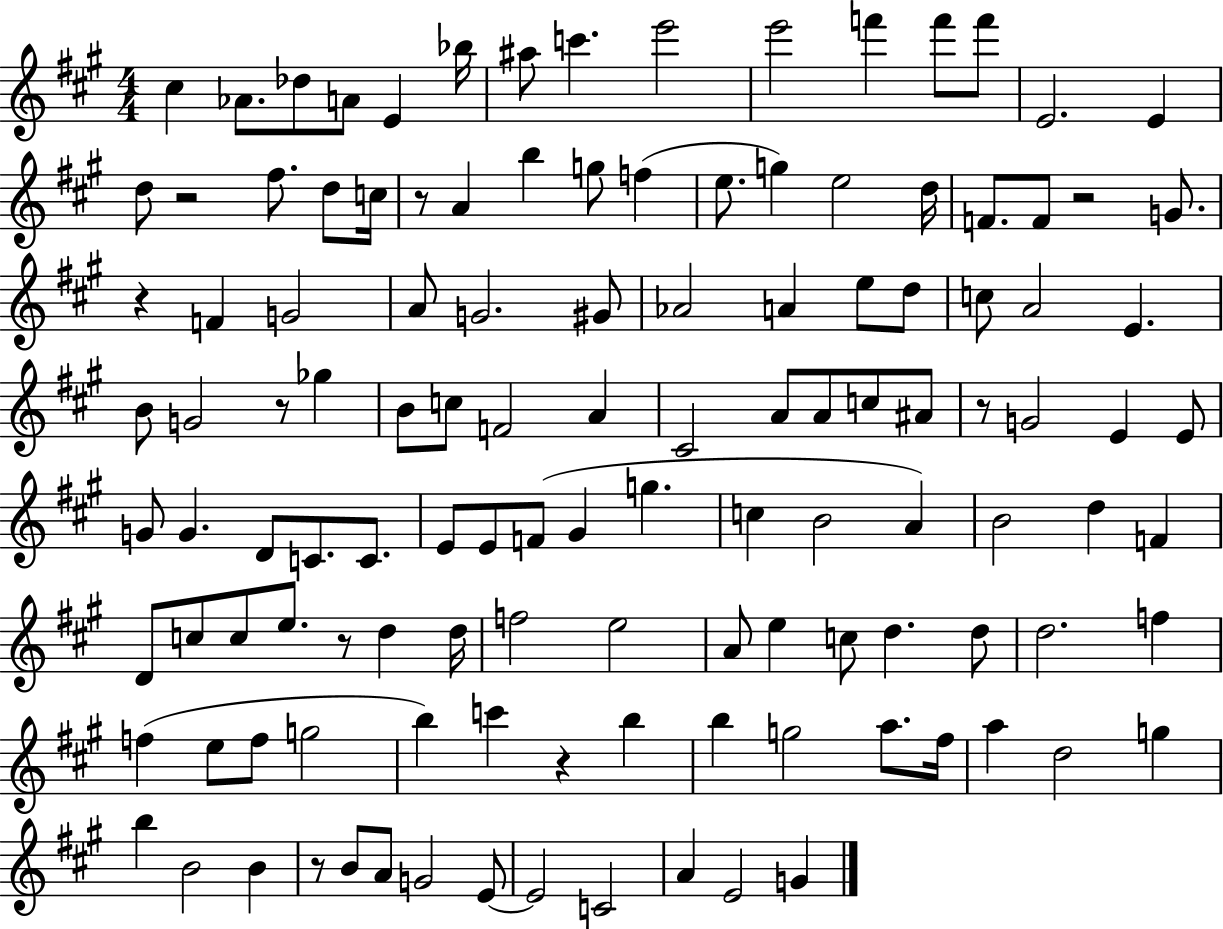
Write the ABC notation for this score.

X:1
T:
M:4/4
L:1/8
K:A
c2 _A3/2 _d =A E2 _b/2 | ^a =c'3 e'4 | e'4 =f'2 =f' =f' | E6 E2 |
d z4 f3/2 d =c/2 | z A2 b2 =g (=f2 | e3/2 =g2) e4 d/2 | =F3/2 =F z4 =G3/2 |
z2 =F2 =G4 | A =G6 ^G | _A4 =A2 e d | =c A4 E3 |
B =G4 z _g2 | B =c =F4 A2 | C4 A A =c ^A | z =G4 E2 E |
=G =G3 D =C3/2 =C3/2 | E E (=F G2 =g3 | =c2 B4 A2) | B4 d2 =F2 |
D =c =c e3/2 z d2 d/2 | =f4 e4 | A e2 =c d3 d | d6 =f2 |
(=f2 e =f =g4 | b2) =c'2 z2 b2 | b2 =g4 a3/2 f/2 | a2 d4 =g2 |
b2 B4 B2 | z B A =G4 E- | E4 =C4 | A2 E4 =G2 |]